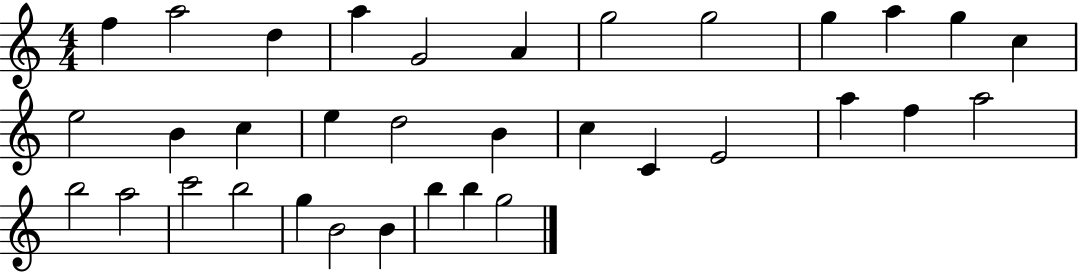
F5/q A5/h D5/q A5/q G4/h A4/q G5/h G5/h G5/q A5/q G5/q C5/q E5/h B4/q C5/q E5/q D5/h B4/q C5/q C4/q E4/h A5/q F5/q A5/h B5/h A5/h C6/h B5/h G5/q B4/h B4/q B5/q B5/q G5/h